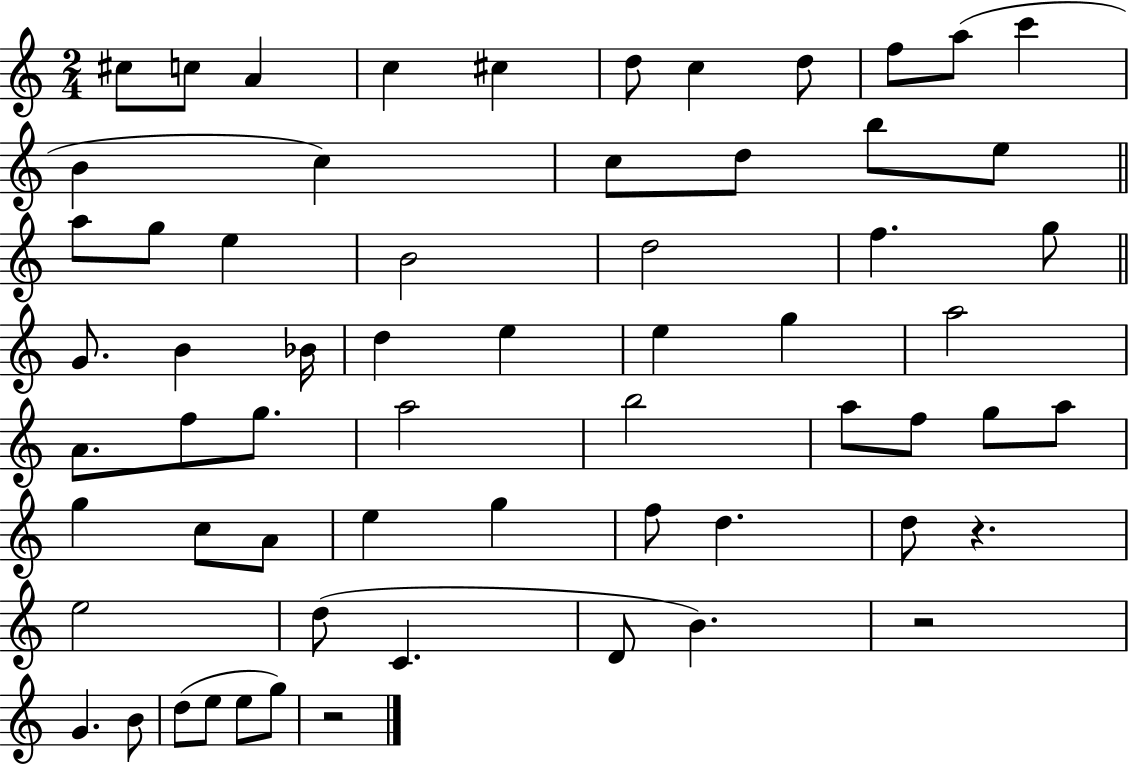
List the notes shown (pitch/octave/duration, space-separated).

C#5/e C5/e A4/q C5/q C#5/q D5/e C5/q D5/e F5/e A5/e C6/q B4/q C5/q C5/e D5/e B5/e E5/e A5/e G5/e E5/q B4/h D5/h F5/q. G5/e G4/e. B4/q Bb4/s D5/q E5/q E5/q G5/q A5/h A4/e. F5/e G5/e. A5/h B5/h A5/e F5/e G5/e A5/e G5/q C5/e A4/e E5/q G5/q F5/e D5/q. D5/e R/q. E5/h D5/e C4/q. D4/e B4/q. R/h G4/q. B4/e D5/e E5/e E5/e G5/e R/h